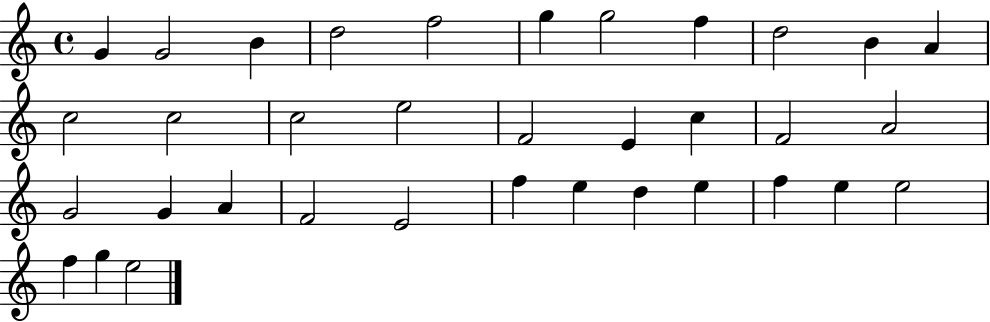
X:1
T:
M:C
L:1/8
K:C
G2 G4 B2 | d4 f4 | g2 g4 f2 | d4 B2 A2 |
c4 c4 | c4 e4 | F4 E2 c2 | F4 A4 |
G4 G2 A2 | F4 E4 | f2 e2 d2 e2 | f2 e2 e4 |
f2 g2 e4 |]